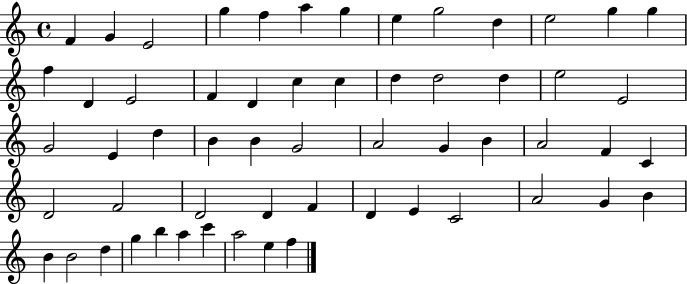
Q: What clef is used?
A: treble